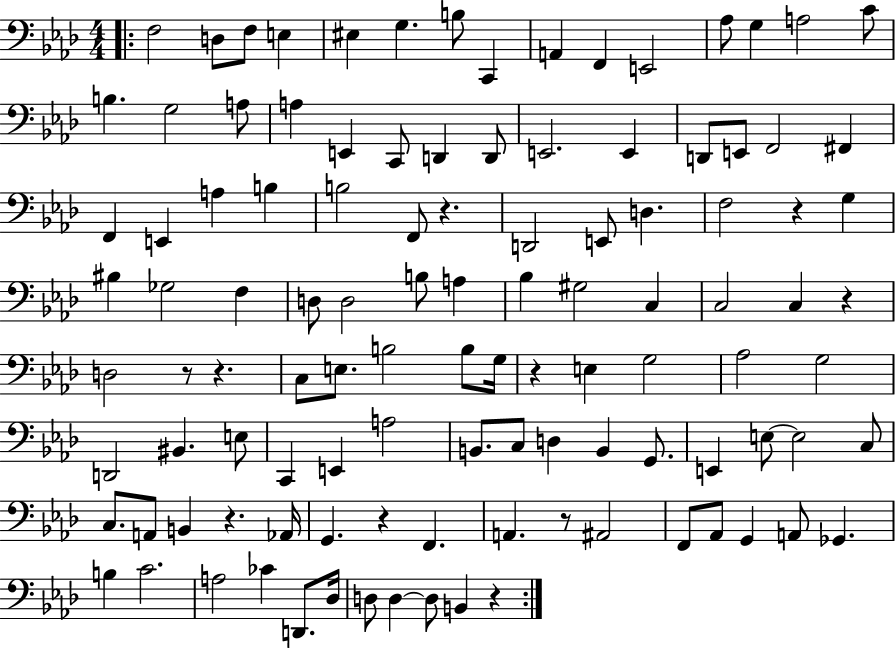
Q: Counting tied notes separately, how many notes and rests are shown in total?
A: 110